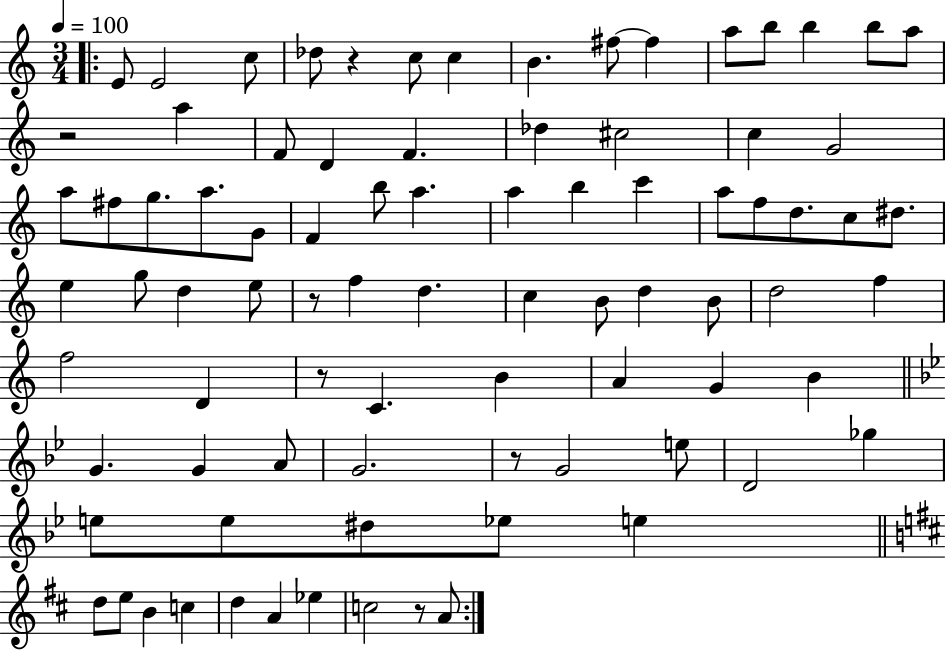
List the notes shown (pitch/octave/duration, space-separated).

E4/e E4/h C5/e Db5/e R/q C5/e C5/q B4/q. F#5/e F#5/q A5/e B5/e B5/q B5/e A5/e R/h A5/q F4/e D4/q F4/q. Db5/q C#5/h C5/q G4/h A5/e F#5/e G5/e. A5/e. G4/e F4/q B5/e A5/q. A5/q B5/q C6/q A5/e F5/e D5/e. C5/e D#5/e. E5/q G5/e D5/q E5/e R/e F5/q D5/q. C5/q B4/e D5/q B4/e D5/h F5/q F5/h D4/q R/e C4/q. B4/q A4/q G4/q B4/q G4/q. G4/q A4/e G4/h. R/e G4/h E5/e D4/h Gb5/q E5/e E5/e D#5/e Eb5/e E5/q D5/e E5/e B4/q C5/q D5/q A4/q Eb5/q C5/h R/e A4/e